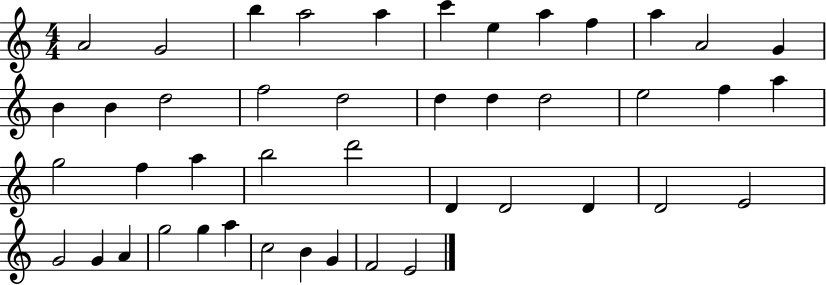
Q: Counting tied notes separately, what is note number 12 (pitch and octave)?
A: G4